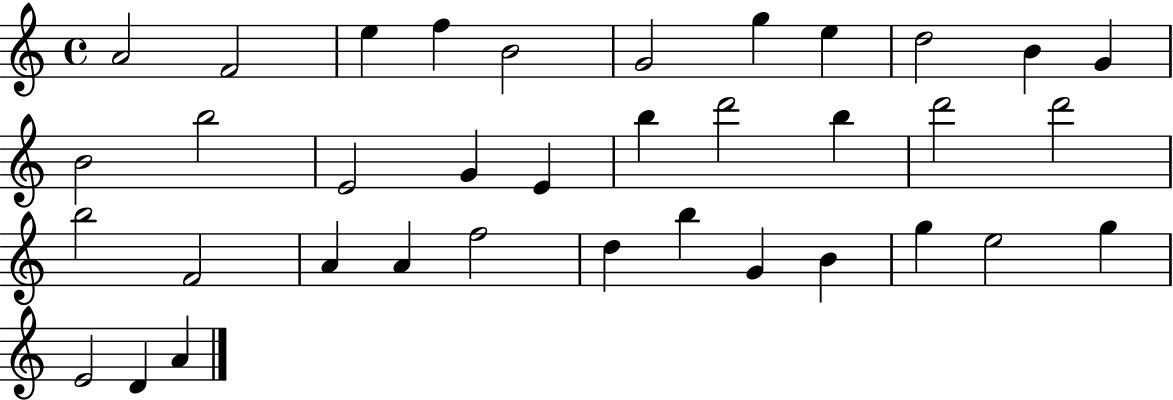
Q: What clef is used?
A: treble